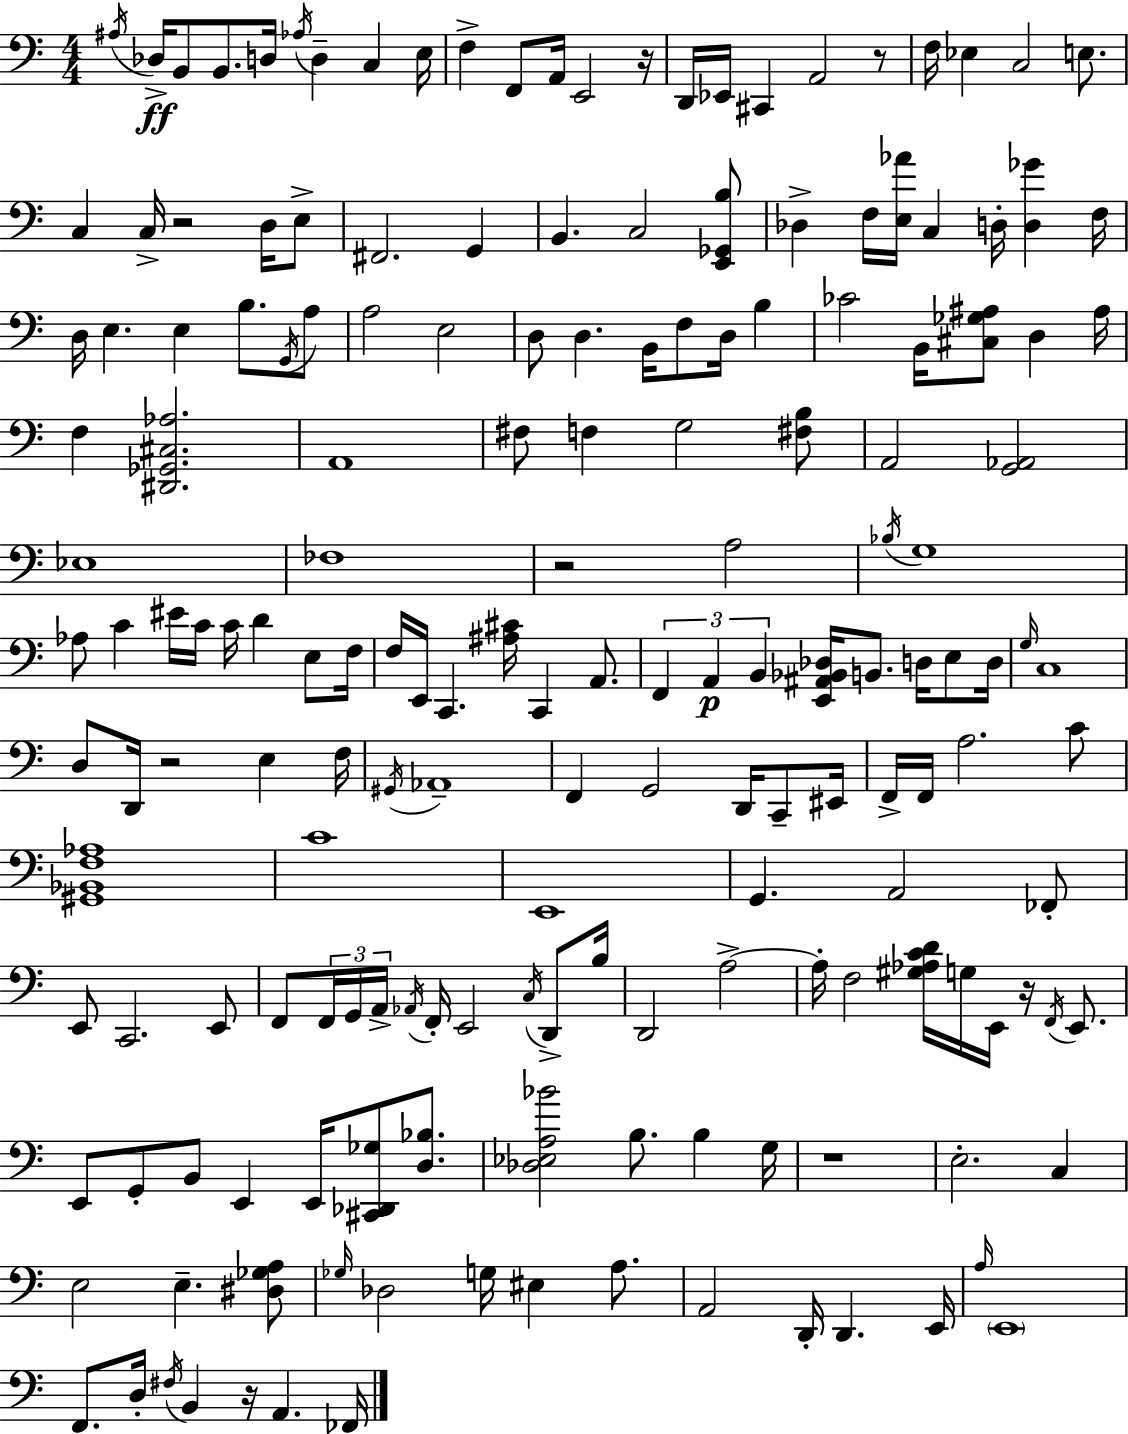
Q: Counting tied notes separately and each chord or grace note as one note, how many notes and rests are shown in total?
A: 178